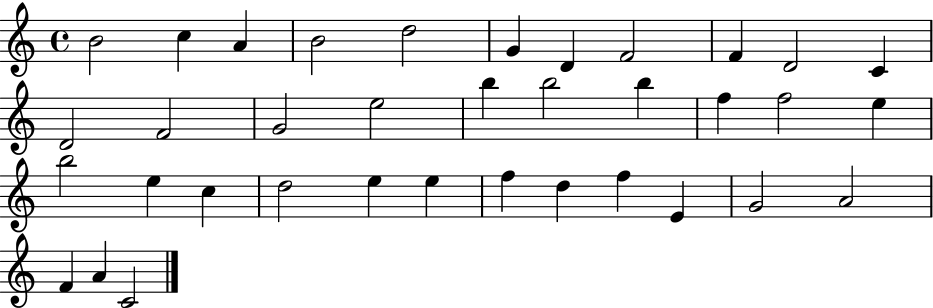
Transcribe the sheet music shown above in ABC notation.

X:1
T:
M:C
L:1/8
K:C
B4 c2 A2 | B4 d4 | G2 D2 F4 | F2 D4 C2 |
D4 F4 | G4 e4 | b2 b4 b2 | f2 f4 e2 |
b4 e2 c2 | d4 e2 e2 | f2 d2 f2 E2 | G4 A4 |
F2 A2 C4 |]